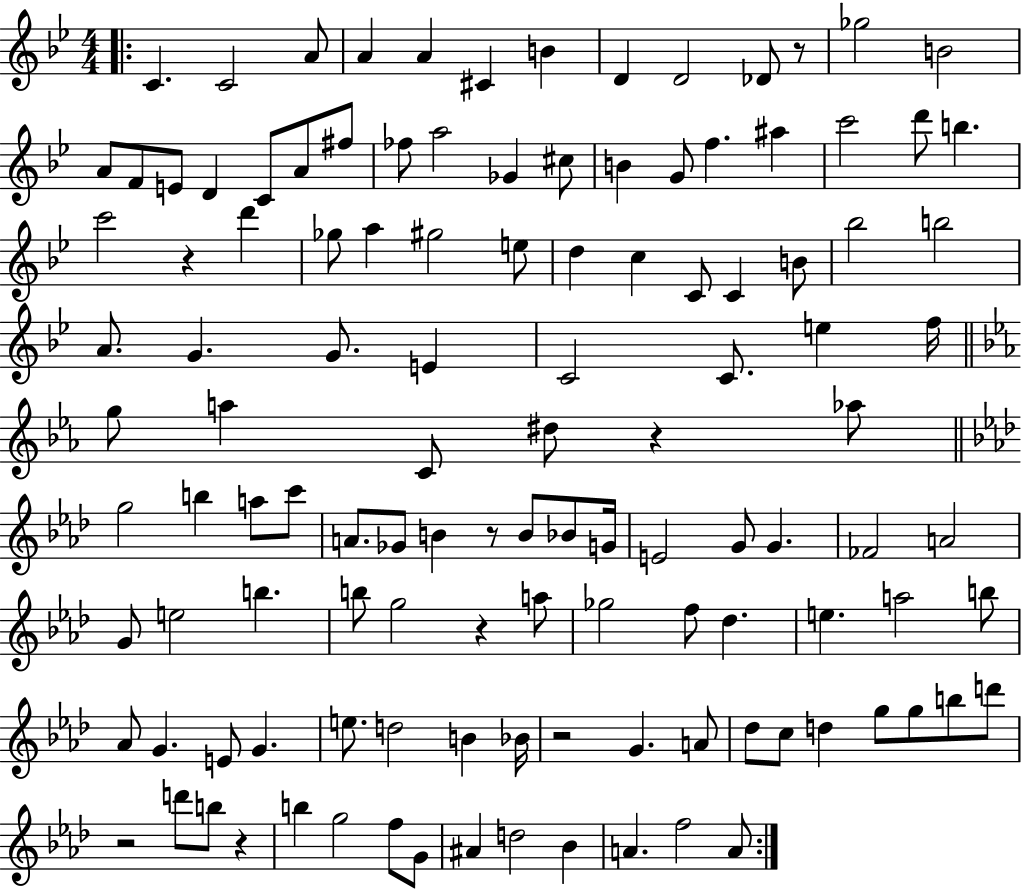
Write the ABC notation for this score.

X:1
T:
M:4/4
L:1/8
K:Bb
|: C3 C4 A | A2 A2 ^C2 =B2 | D2 D4 _D z | _g4 =B4 |
A F =E D2 C A ^f | _f a4 _G2 ^c | =B2 G f3 ^a2 | c'4 d' =b3 |
c'4 z2 d'2 | _g a2 ^g4 =e | d2 c2 C C2 =B | b4 =b4 |
A3/2 G3 G3/2 =E2 | C4 C3/2 =e2 f/2 ||
K:Cm
g =a2 C ^d z2 _a ||
K:Ab
g4 =b2 =a c' | =A3/2 _G =B2 z =B _B =G/2 | =E4 G G3 | _F4 =A4 |
G =e4 =b3 | =b g4 z2 =a | _g4 f d3 | =e3 =a4 =b |
A G3 =E G3 | =e3/2 =d4 =B2 _B/2 | z4 G3 =A | d c =d2 g g =b =d' |
z4 =d' =b z2 | =b2 g4 f G | ^A2 =d4 B2 | =A3 f4 =A :|